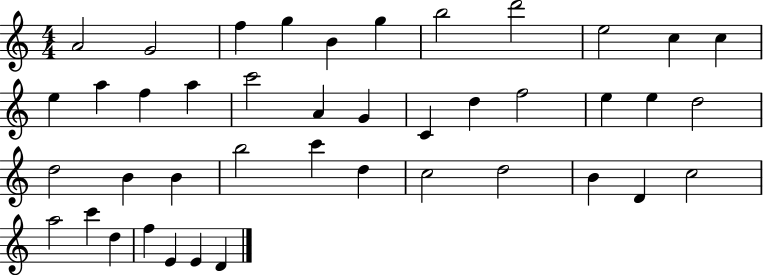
X:1
T:
M:4/4
L:1/8
K:C
A4 G4 | f2 g2 B2 g2 | b4 d'4 | e4 c2 c2 |
e2 a2 f2 a2 | c'4 A2 G2 | C2 d2 f4 | e2 e2 d4 |
d4 B2 B2 | b4 c'2 d2 | c4 d4 | B2 D2 c4 |
a4 c'2 d2 | f2 E2 E2 D2 |]